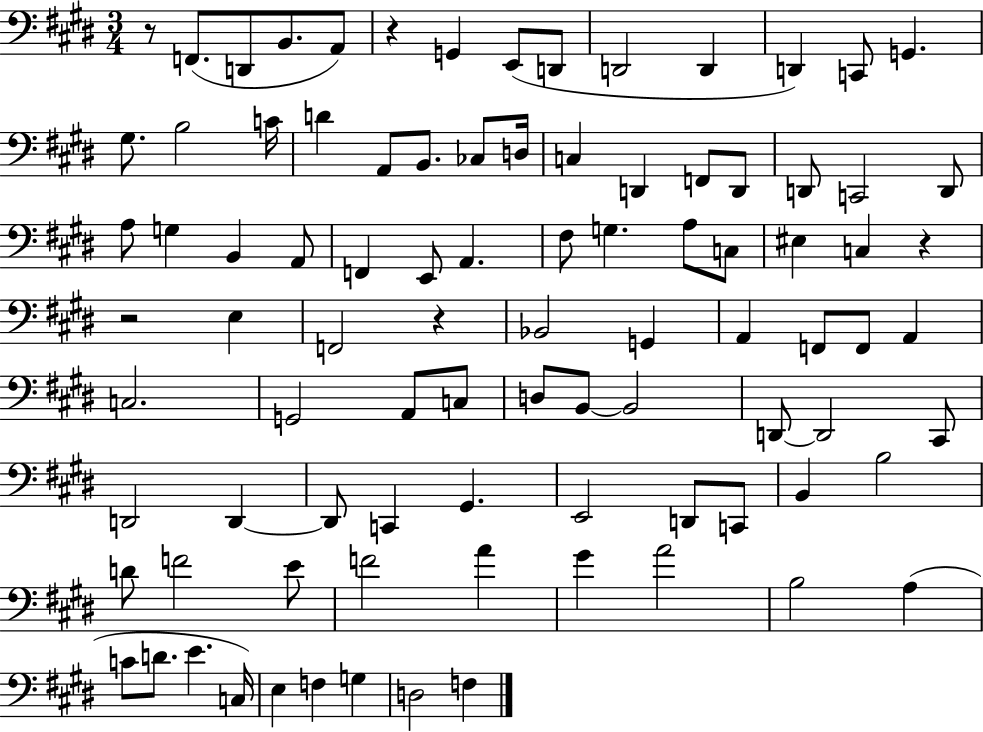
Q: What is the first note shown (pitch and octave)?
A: F2